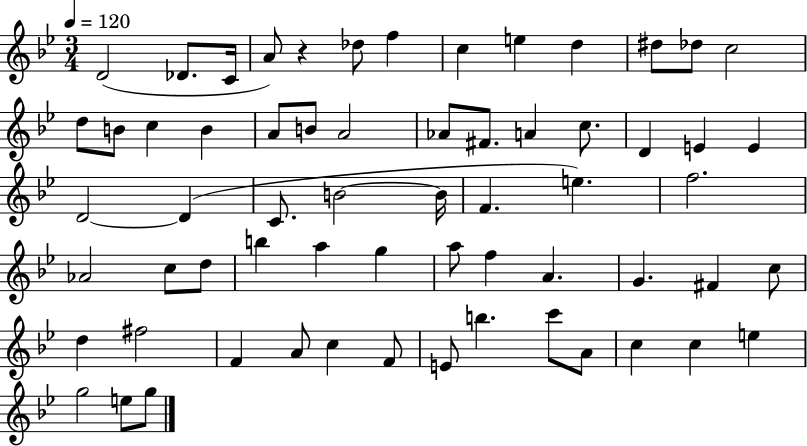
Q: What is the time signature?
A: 3/4